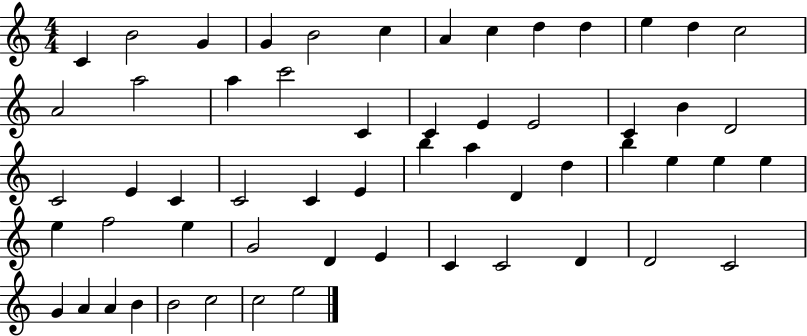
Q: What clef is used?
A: treble